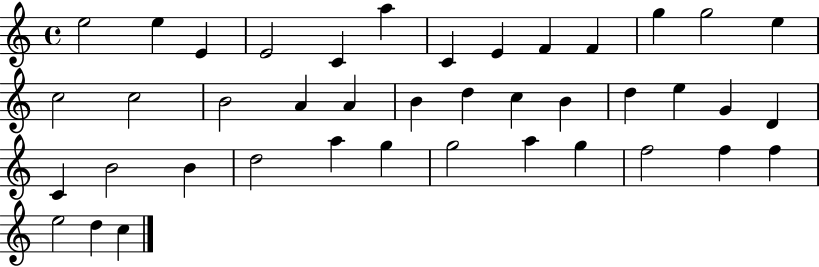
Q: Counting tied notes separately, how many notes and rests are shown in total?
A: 41